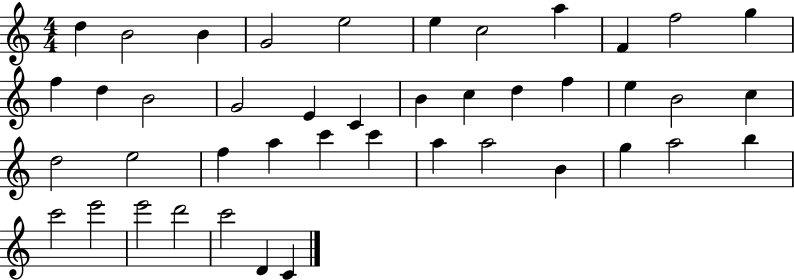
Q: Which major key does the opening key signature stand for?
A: C major